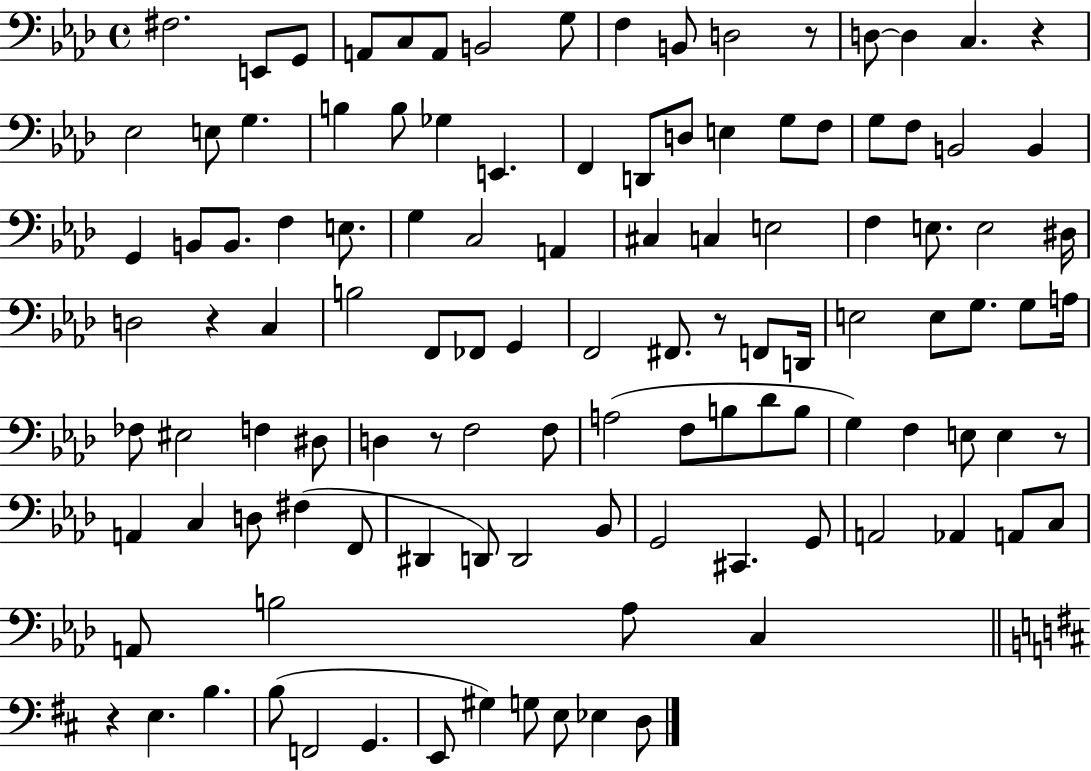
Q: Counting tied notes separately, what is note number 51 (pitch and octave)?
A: Fb2